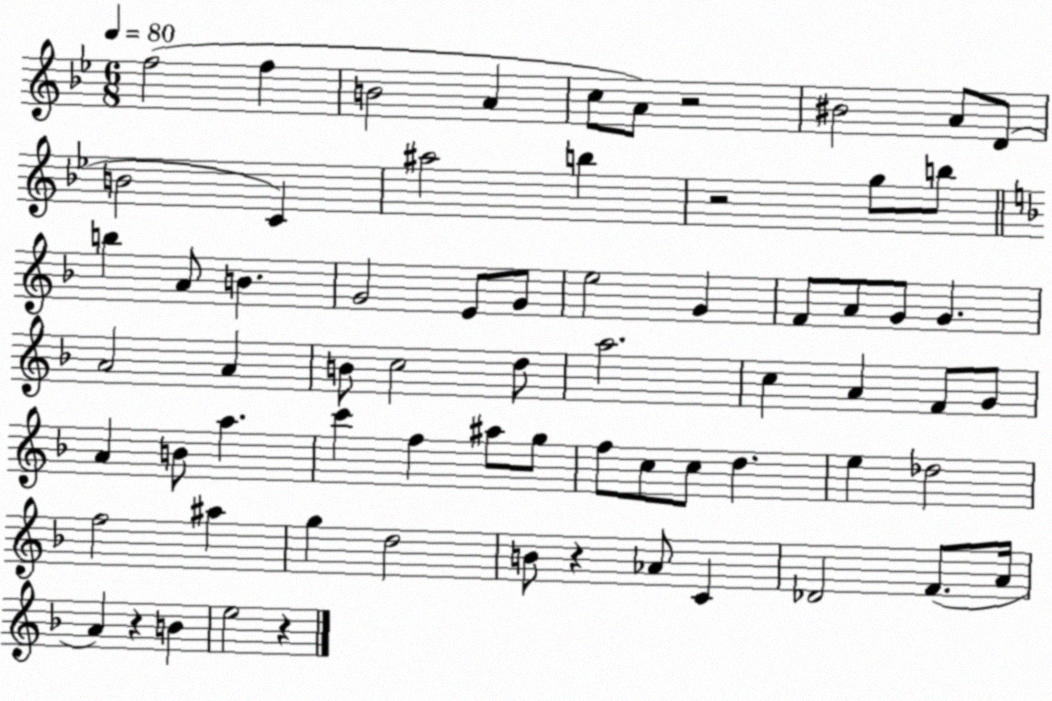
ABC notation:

X:1
T:
M:6/8
L:1/8
Q:1/4=80
K:Bb
(f4 f2 | =B4 A2 | c A) z4 | ^B4 A (D |
=B4 C2) | ^a4 =b2 | z4 g =b ||
K:Dm
=b2 A =B3 | G4 E G | e4 G2 | F A G G3 |
A4 A2 | =B c4 d | a6 | c2 A2 F G |
A2 =B a3 | c'2 f2 ^a g | f c c d3 | e2 _d4 |
f4 ^a2 | g2 d4 | =B z2 _A C2 | _D4 (F3/2 A/2 |
A2) z2 =B2 | e4 z2 |]